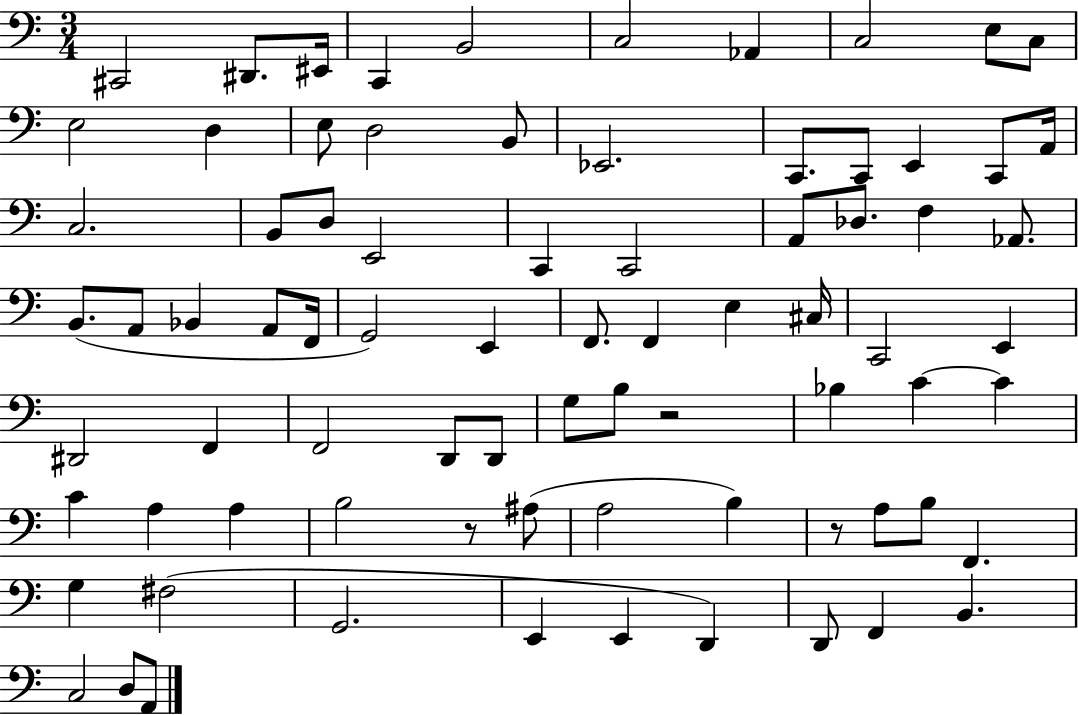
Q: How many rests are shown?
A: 3